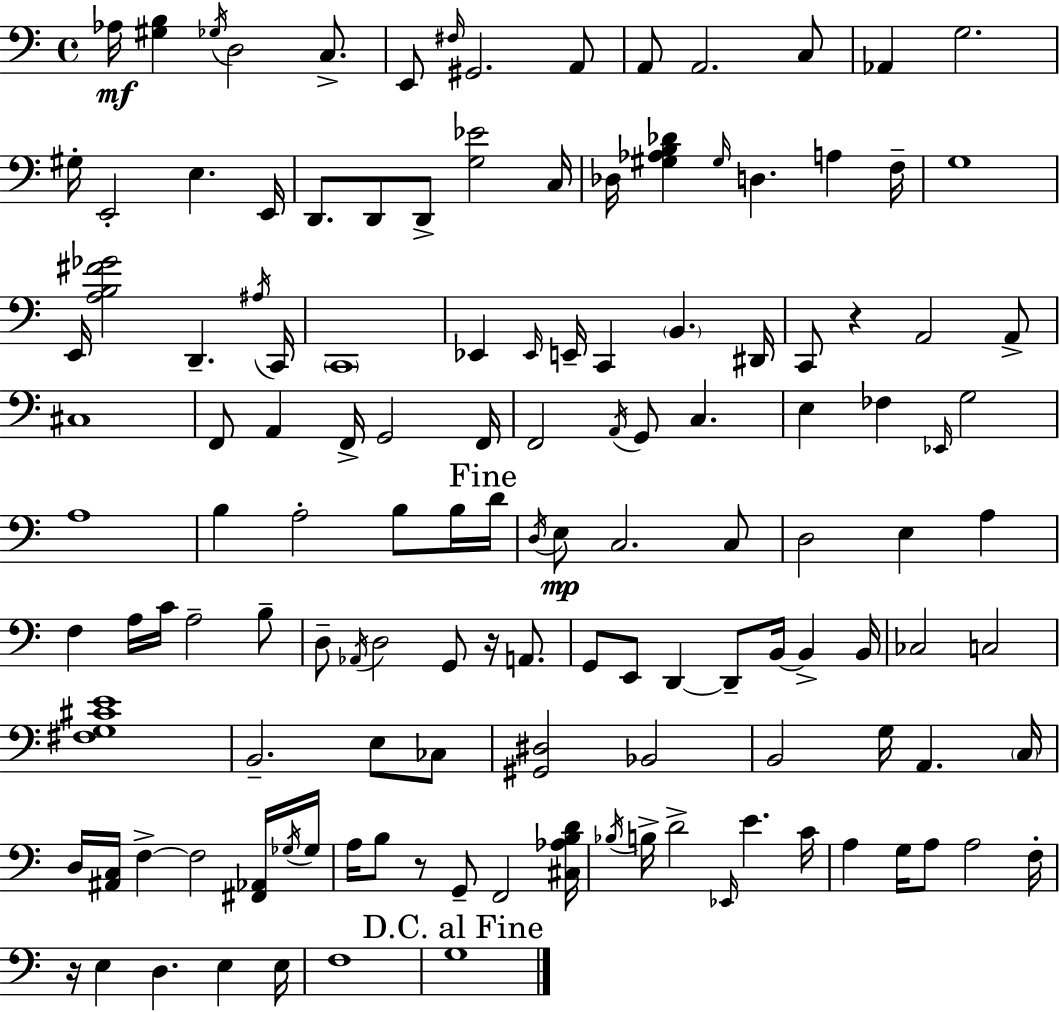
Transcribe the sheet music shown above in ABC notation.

X:1
T:
M:C
L:1/8
K:Am clef=bass
!mf!_A,/2 [^G,B,]2 {/_G,/2} D,4 !accent!C,3/2 | E,, {^F,/2} ^G,,6 A,, | A,, A,,6 C, | _A,,2 G,6 |
.^G,/2 .E,,4 E,3 E,,/2 | D,,3/2 D,, !accent!D,, [G,_E]4 C,/2 | _D,/2 [^G,_A,B,_D]2 {^G,/2} =D,3 =A,2 !tenuto!F,/2 | G,8 |
E,,/2 [A,B,^F_G]4 !tenuto!D,,3 {/^A,/2} C,,/2 | C,,8 | _E,,2 {_E,,/2} !tenuto!=E,,/2 C,,2 B,,3 ^D,,/2 | C,, z2 A,,4 !accent!A,, |
^C,8 | F,, A,,2 !accent!F,,/2 G,,4 F,,/2 | F,,4 {/A,,/2} G,, C,3 | E,2 _F,2 {_E,,/2} G,4 |
A,8 | B,2 .A,4 B, B,/2 D/2 "^Fine"| {/D,/2} !mp!E, C,6 C, | D,4 E,2 A,2 |
F,2 A,/2 C/2 !tenuto!A,4 !tenuto!B, | !tenuto!D, {/_A,,/2} D,4 G,, z/2 =A,,3/2 | G,, E,, D,,2- !tenuto!D,, B,,/2- !accent!B,,2 B,,/2 | _C,4 =C,4 |
[^F,G,^CE]8 | !tenuto!B,,6 E, _C, | [^G,,^D,]4 _B,,4 | B,,4 G,/2 A,,3 C,/2 |
D,/2 [^A,,C,]/2 !accent!F,2- F,4 [^F,,_A,,]/2 {/_G,/2} _G,/2 | A,/2 B, z !tenuto!G,, F,,4 [^C,_A,B,D]/2 | {/_B,/2} !accent!=B,/2 !accent!D4 {_E,,/2} =E3 C/2 | A,2 G,/2 A, A,4 .F,/2 |
z/2 E,2 D,3 E,2 E,/2 | F,8 | G,8 "^D.C. al Fine"|]